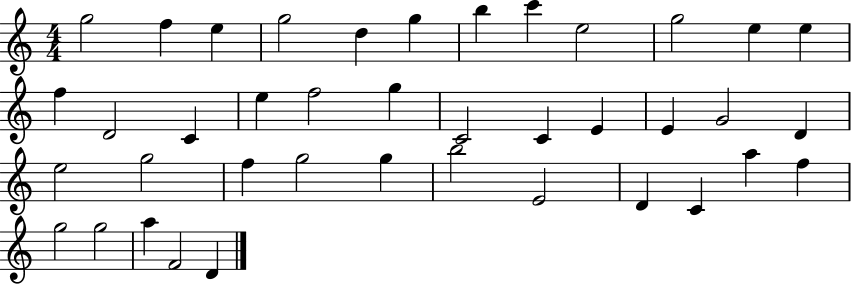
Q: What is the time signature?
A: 4/4